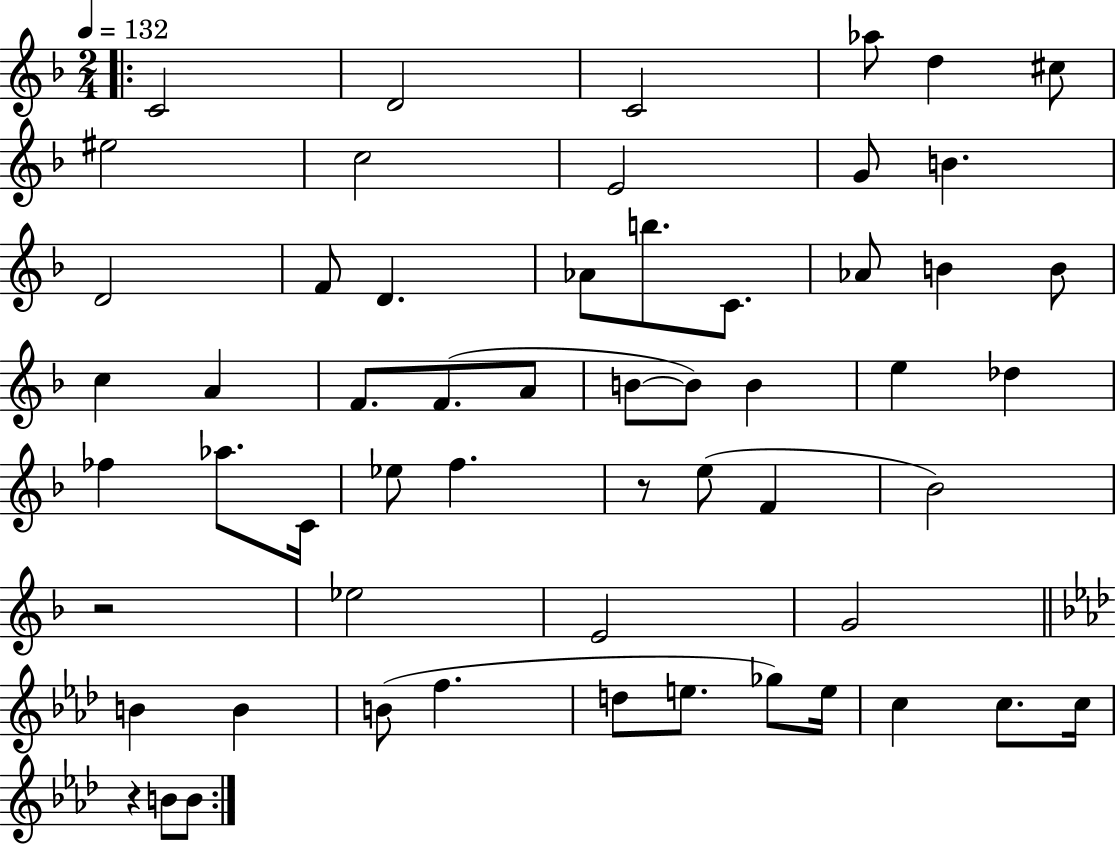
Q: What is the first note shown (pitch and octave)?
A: C4